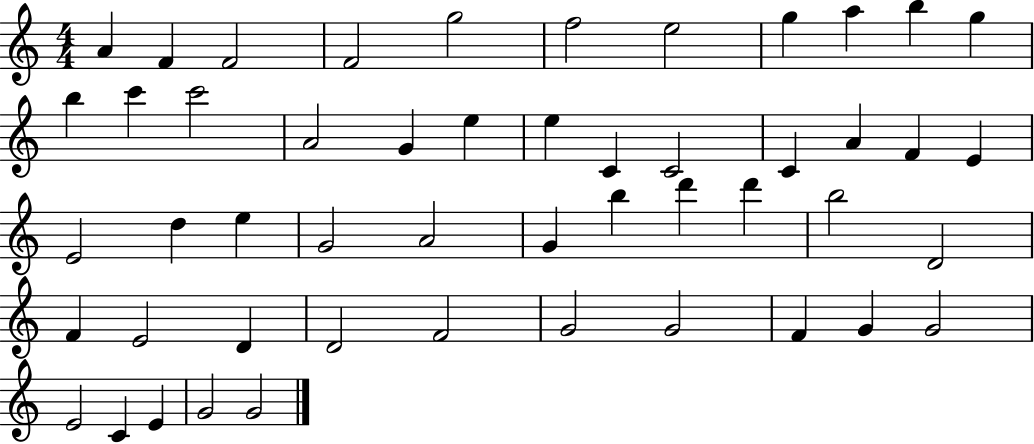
A4/q F4/q F4/h F4/h G5/h F5/h E5/h G5/q A5/q B5/q G5/q B5/q C6/q C6/h A4/h G4/q E5/q E5/q C4/q C4/h C4/q A4/q F4/q E4/q E4/h D5/q E5/q G4/h A4/h G4/q B5/q D6/q D6/q B5/h D4/h F4/q E4/h D4/q D4/h F4/h G4/h G4/h F4/q G4/q G4/h E4/h C4/q E4/q G4/h G4/h